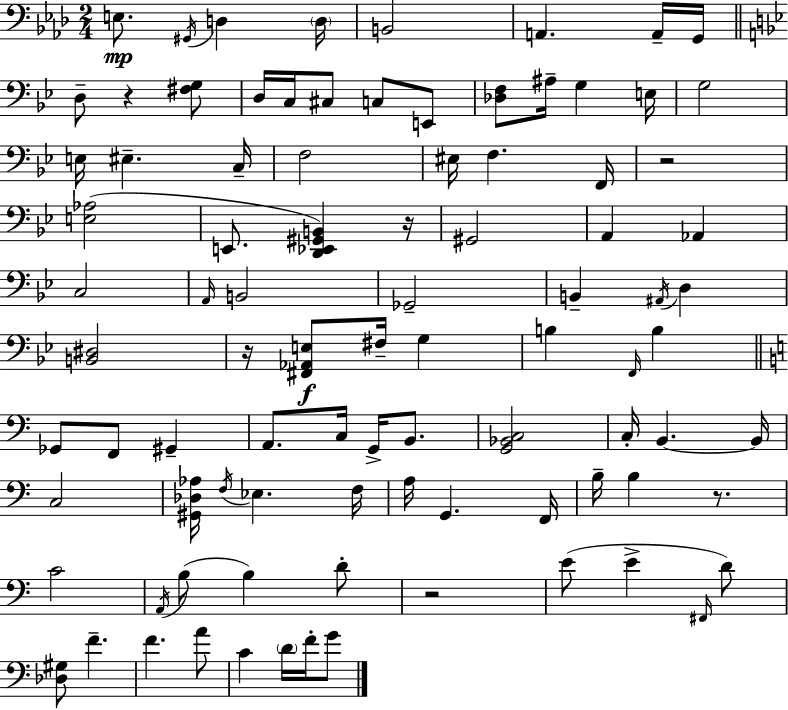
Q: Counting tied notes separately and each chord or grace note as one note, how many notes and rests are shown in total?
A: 91